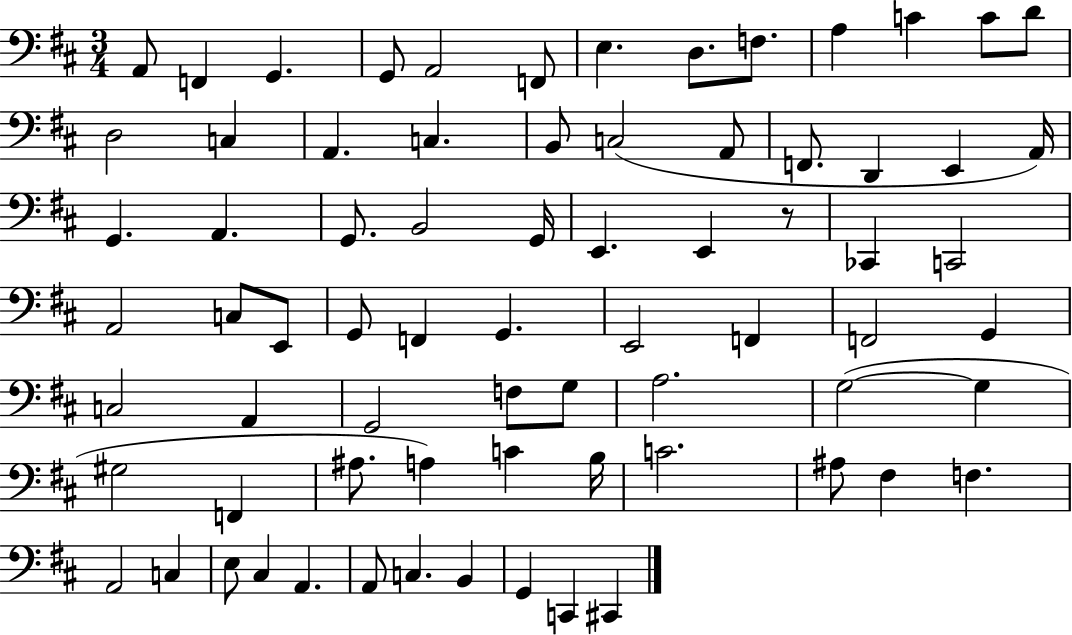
A2/e F2/q G2/q. G2/e A2/h F2/e E3/q. D3/e. F3/e. A3/q C4/q C4/e D4/e D3/h C3/q A2/q. C3/q. B2/e C3/h A2/e F2/e. D2/q E2/q A2/s G2/q. A2/q. G2/e. B2/h G2/s E2/q. E2/q R/e Cb2/q C2/h A2/h C3/e E2/e G2/e F2/q G2/q. E2/h F2/q F2/h G2/q C3/h A2/q G2/h F3/e G3/e A3/h. G3/h G3/q G#3/h F2/q A#3/e. A3/q C4/q B3/s C4/h. A#3/e F#3/q F3/q. A2/h C3/q E3/e C#3/q A2/q. A2/e C3/q. B2/q G2/q C2/q C#2/q